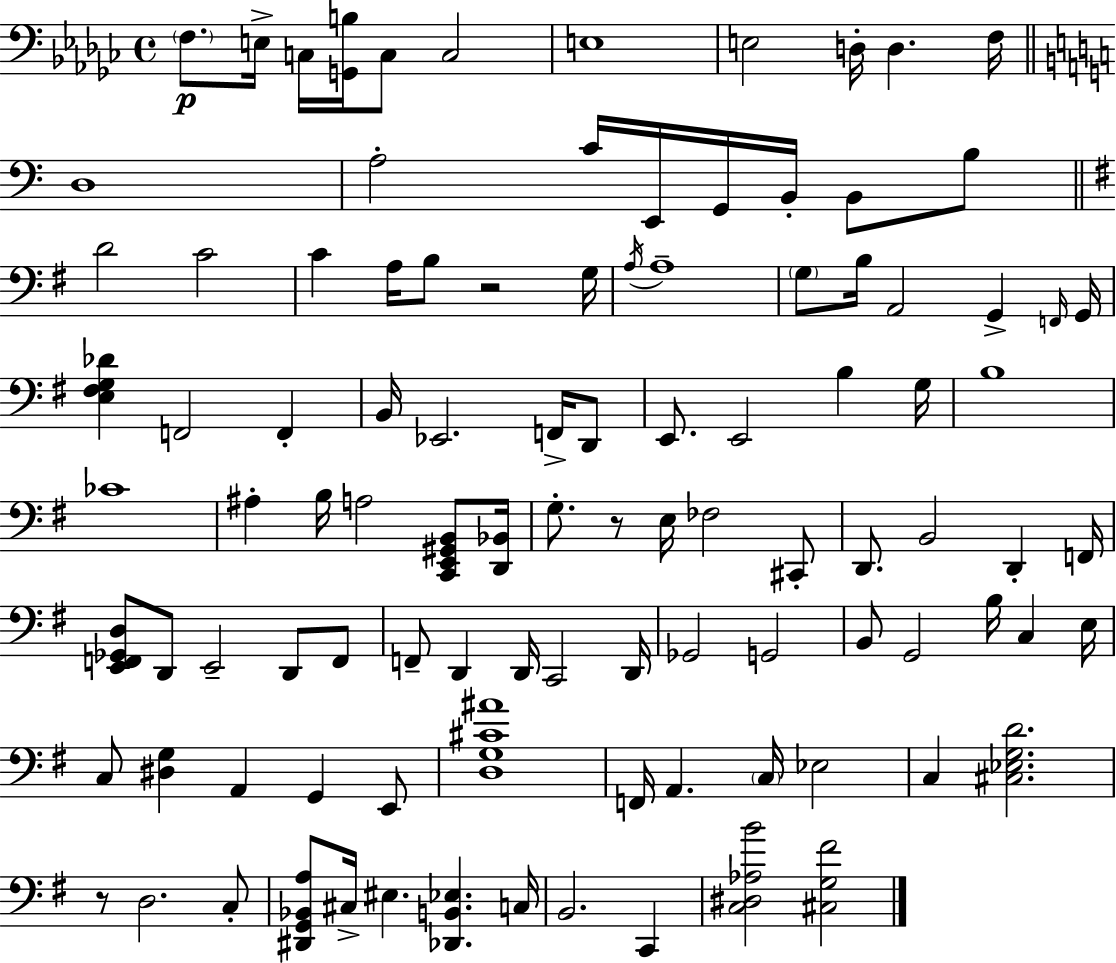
{
  \clef bass
  \time 4/4
  \defaultTimeSignature
  \key ees \minor
  \parenthesize f8.\p e16-> c16 <g, b>16 c8 c2 | e1 | e2 d16-. d4. f16 | \bar "||" \break \key c \major d1 | a2-. c'16 e,16 g,16 b,16-. b,8 b8 | \bar "||" \break \key g \major d'2 c'2 | c'4 a16 b8 r2 g16 | \acciaccatura { a16 } a1-- | \parenthesize g8 b16 a,2 g,4-> \grace { f,16 } g,16 | \break <e fis g des'>4 f,2 f,4-. | b,16 ees,2. f,16-> d,8 | e,8. e,2 b4 g16 | b1 | \break ces'1 | ais4-. b16 a2 <c, e, gis, b,>8 <d, bes,>16 | g8.-. r8 e16 fes2 cis,8-. | d,8. b,2 d,4-. f,16 | \break <e, f, ges, d>8 d,8 e,2-- d,8 f,8 | f,8-- d,4 d,16 c,2 d,16 | ges,2 g,2 | b,8 g,2 b16 c4 e16 | \break c8 <dis g>4 a,4 g,4 e,8 | <d g cis' ais'>1 | f,16 a,4. \parenthesize c16 ees2 | c4 <cis ees g d'>2. | \break r8 d2. c8-. | <dis, g, bes, a>8 cis16-> eis4. <des, b, ees>4. c16 | b,2. c,4 | <c dis aes b'>2 <cis g fis'>2 | \break \bar "|."
}